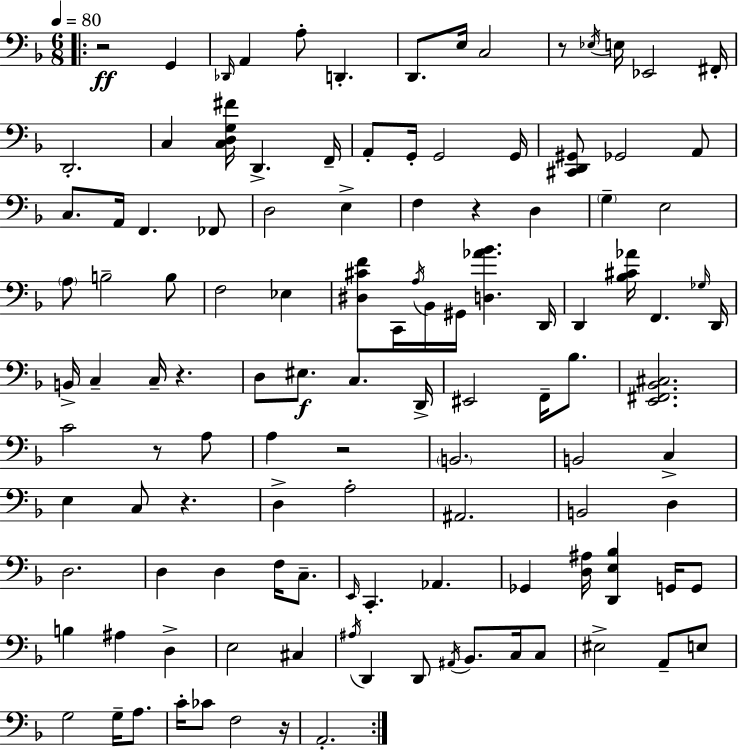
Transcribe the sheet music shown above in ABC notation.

X:1
T:
M:6/8
L:1/8
Q:1/4=80
K:Dm clef=bass
|: !ff!z4 G,,2 | {_D,,/2} A,,2 .A, .=D,,3 | D,,3/2 E,/2 C,4 | z {/_E,/2} =E,/2 _E,,4 .^F,,/2 |
.D,,6 | C,2 [C,D,G,^F]/2 !accent!D,,3 !tenuto!=F,,/2 | .A,, .G,,/2 G,,4 G,,/2 | [^C,,D,,^G,,] _G,,4 A,, |
C,3/2 A,,/2 F,,3 _F,, | D,4 !accent!E,2 | F,2 z2 D,2 | !tenuto!G,2 E,4 |
A, !tenuto!=B,4 =B, | F,4 _E,2 | [^D,^CF] =C,,/2 {/A,/2} B,,/2 ^G,,/2 [=D,_AB]3 =D,,/2 | D,,2 [B,^C_A]/2 F,,3 {_G,/2} D,,/2 |
!accent!=B,,/2 !tenuto!C,2 !tenuto!C,/2 z3 | D, !f!^E,3/2 C,3 !accent!D,,/2 | ^E,,4 !tenuto!F,,/2 B,3/2 | [E,,^F,,B,,^C,]6 |
C4 z A, | A,2 z4 | =B,,6 | =B,,4 !accent!C,2 |
E,2 C, z3 | !accent!D,2 .A,4 | ^A,,6 | =B,,4 D,2 |
D,6 | D,2 D,2 F,/2 !tenuto!C,3/2 | {E,,/2} .C,,3 _A,,3 | _G,,2 [D,^A,]/2 [D,,E,B,]2 =G,,/2 =G,, |
=B,2 ^A,2 !accent!D,2 | E,4 ^C,2 | {/^A,/2} D,,2 D,, {/^A,,/2} B,,3/2 C,/2 C, | !accent!^E,4 !tenuto!A,, =E, |
G,4 !tenuto!G,/2 A,3/2 | .C/2 _C F,4 z/2 | .A,,6 :|